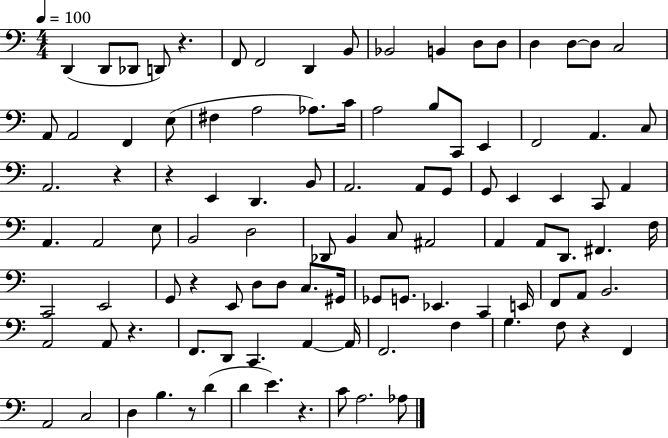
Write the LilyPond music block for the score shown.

{
  \clef bass
  \numericTimeSignature
  \time 4/4
  \key c \major
  \tempo 4 = 100
  d,4( d,8 des,8 d,8) r4. | f,8 f,2 d,4 b,8 | bes,2 b,4 d8 d8 | d4 d8~ d8 c2 | \break a,8 a,2 f,4 e8( | fis4 a2 aes8.) c'16 | a2 b8 c,8 e,4 | f,2 a,4. c8 | \break a,2. r4 | r4 e,4 d,4. b,8 | a,2. a,8 g,8 | g,8 e,4 e,4 c,8 a,4 | \break a,4. a,2 e8 | b,2 d2 | des,8 b,4 c8 ais,2 | a,4 a,8 d,8. fis,4. f16 | \break c,2 e,2 | g,8 r4 e,8 d8 d8 c8. gis,16 | ges,8 g,8. ees,4. c,4 e,16 | f,8 a,8 b,2. | \break a,2 a,8 r4. | f,8. d,8 c,4. a,4~ a,16 | f,2. f4 | g4. f8 r4 f,4 | \break a,2 c2 | d4 b4. r8 d'4( | d'4 e'4.) r4. | c'8 a2. aes8 | \break \bar "|."
}